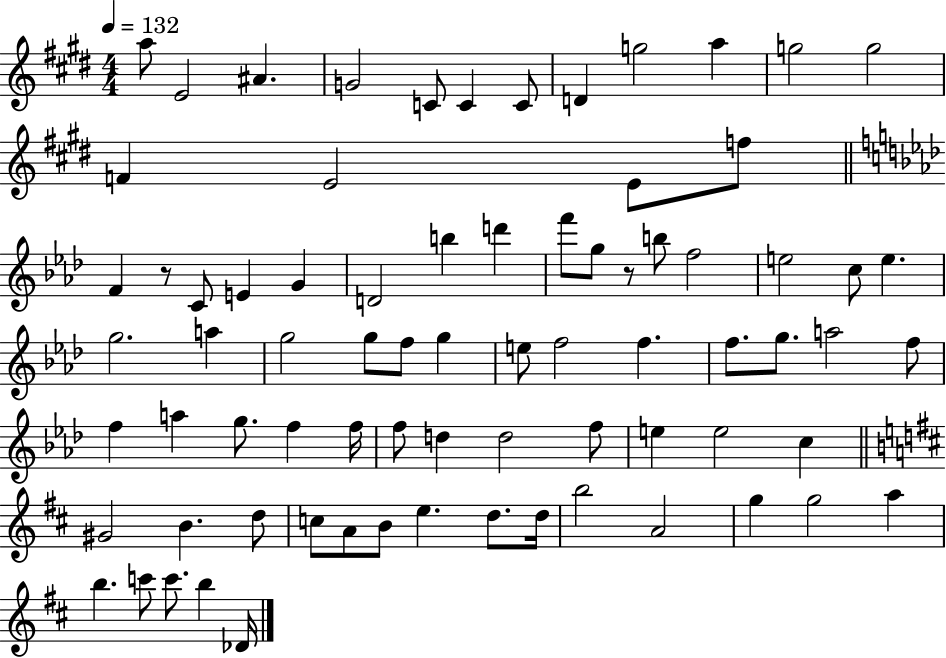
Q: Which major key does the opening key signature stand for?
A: E major